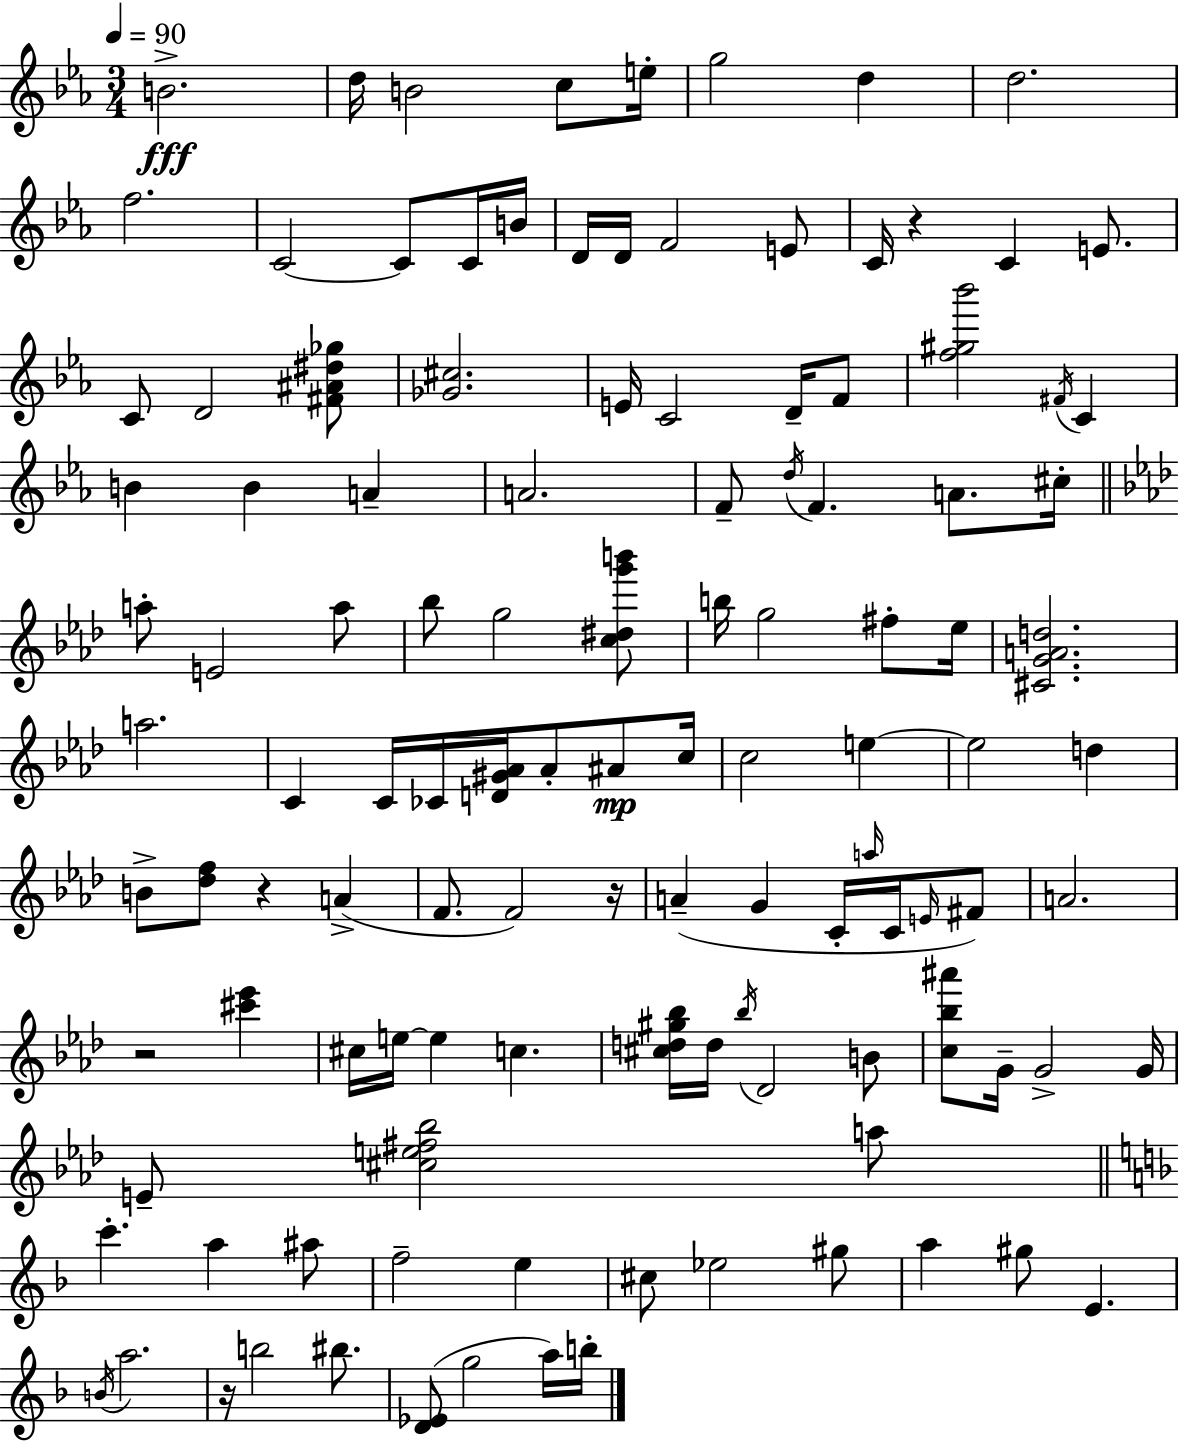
B4/h. D5/s B4/h C5/e E5/s G5/h D5/q D5/h. F5/h. C4/h C4/e C4/s B4/s D4/s D4/s F4/h E4/e C4/s R/q C4/q E4/e. C4/e D4/h [F#4,A#4,D#5,Gb5]/e [Gb4,C#5]/h. E4/s C4/h D4/s F4/e [F5,G#5,Bb6]/h {F#4/s} C4/q B4/q B4/q A4/q A4/h. F4/e {D5/s} F4/q. A4/e. C#5/s A5/e E4/h A5/e Bb5/e G5/h [C5,D#5,G6,B6]/e B5/s G5/h F#5/e Eb5/s [C#4,G4,A4,D5]/h. A5/h. C4/q C4/s Cb4/s [D4,G#4,Ab4]/s Ab4/e A#4/e C5/s C5/h E5/q E5/h D5/q B4/e [Db5,F5]/e R/q A4/q F4/e. F4/h R/s A4/q G4/q C4/s {A5/s} C4/s {E4/s} F#4/e A4/h. R/h [C#6,Eb6]/q C#5/s E5/s E5/q C5/q. [C#5,D5,G#5,Bb5]/s D5/s {Bb5/s} Db4/h B4/e [C5,Bb5,A#6]/e G4/s G4/h G4/s E4/e [C#5,E5,F#5,Bb5]/h A5/e C6/q. A5/q A#5/e F5/h E5/q C#5/e Eb5/h G#5/e A5/q G#5/e E4/q. {B4/s} A5/h. R/s B5/h B#5/e. [D4,Eb4]/e G5/h A5/s B5/s